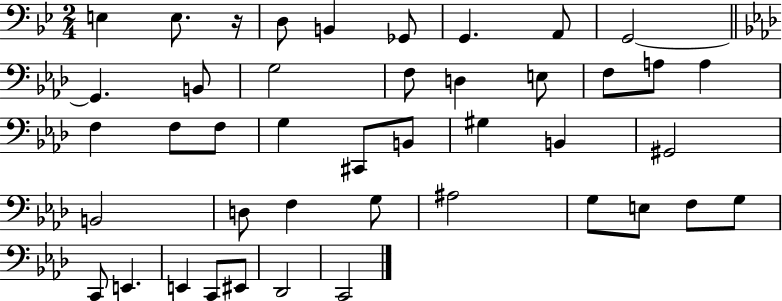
{
  \clef bass
  \numericTimeSignature
  \time 2/4
  \key bes \major
  e4 e8. r16 | d8 b,4 ges,8 | g,4. a,8 | g,2~ | \break \bar "||" \break \key f \minor g,4. b,8 | g2 | f8 d4 e8 | f8 a8 a4 | \break f4 f8 f8 | g4 cis,8 b,8 | gis4 b,4 | gis,2 | \break b,2 | d8 f4 g8 | ais2 | g8 e8 f8 g8 | \break c,8 e,4. | e,4 c,8 eis,8 | des,2 | c,2 | \break \bar "|."
}